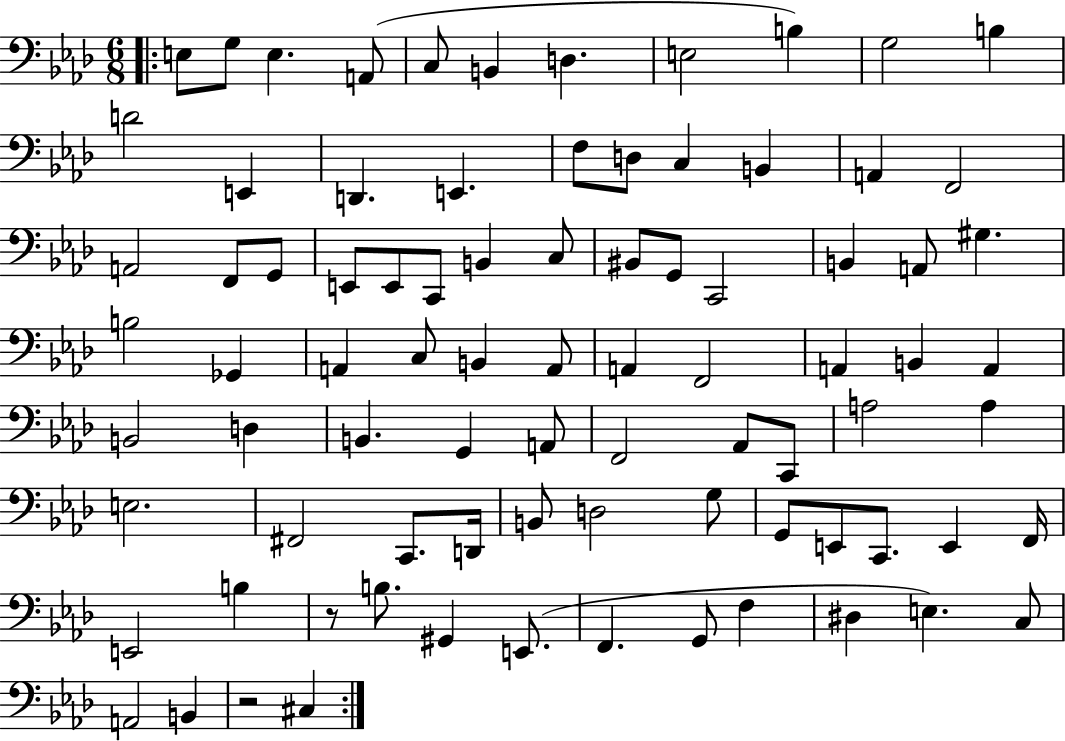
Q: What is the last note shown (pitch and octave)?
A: C#3